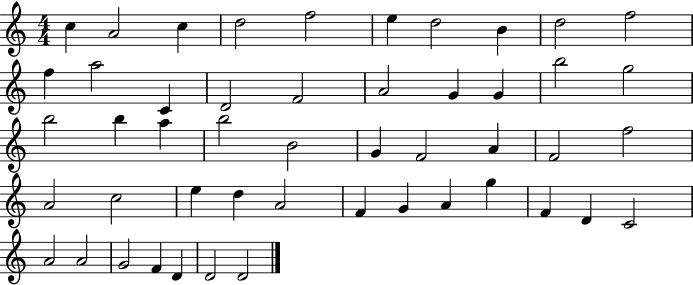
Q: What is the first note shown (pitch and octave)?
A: C5